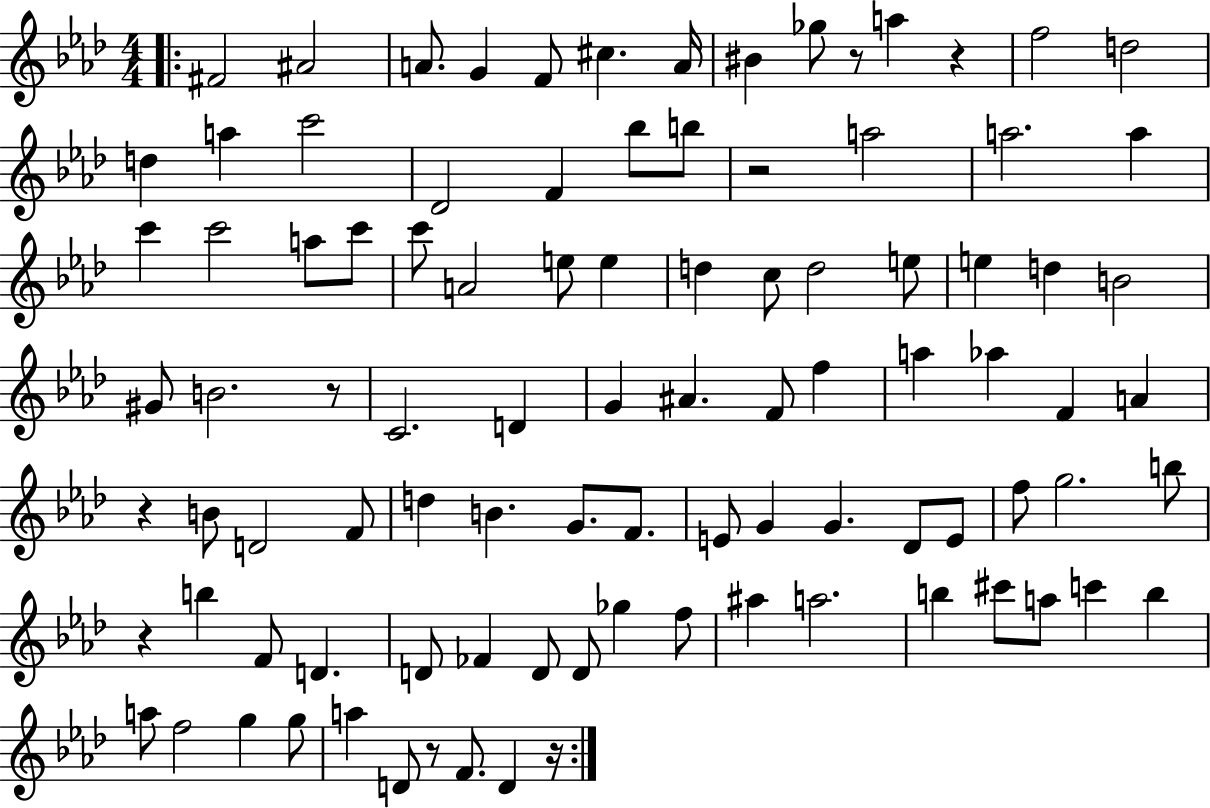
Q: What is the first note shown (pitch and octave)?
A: F#4